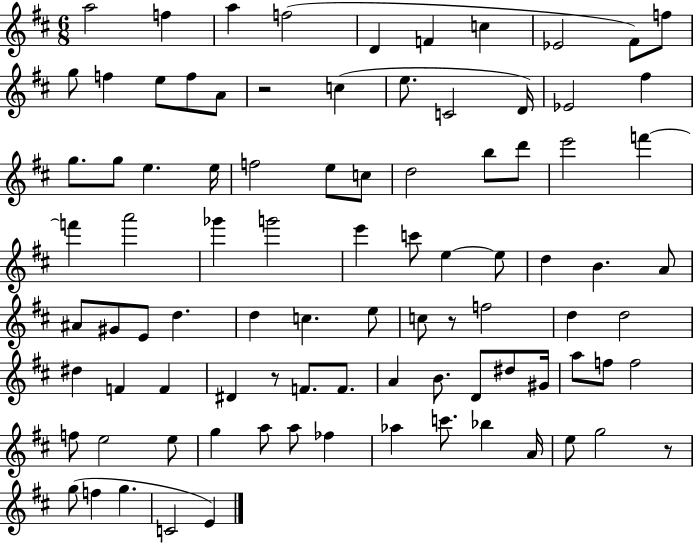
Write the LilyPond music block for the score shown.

{
  \clef treble
  \numericTimeSignature
  \time 6/8
  \key d \major
  a''2 f''4 | a''4 f''2( | d'4 f'4 c''4 | ees'2 fis'8) f''8 | \break g''8 f''4 e''8 f''8 a'8 | r2 c''4( | e''8. c'2 d'16) | ees'2 fis''4 | \break g''8. g''8 e''4. e''16 | f''2 e''8 c''8 | d''2 b''8 d'''8 | e'''2 f'''4~ | \break f'''4 a'''2 | ges'''4 g'''2 | e'''4 c'''8 e''4~ e''8 | d''4 b'4. a'8 | \break ais'8 gis'8 e'8 d''4. | d''4 c''4. e''8 | c''8 r8 f''2 | d''4 d''2 | \break dis''4 f'4 f'4 | dis'4 r8 f'8. f'8. | a'4 b'8. d'8 dis''8 gis'16 | a''8 f''8 f''2 | \break f''8 e''2 e''8 | g''4 a''8 a''8 fes''4 | aes''4 c'''8. bes''4 a'16 | e''8 g''2 r8 | \break g''8( f''4 g''4. | c'2 e'4) | \bar "|."
}